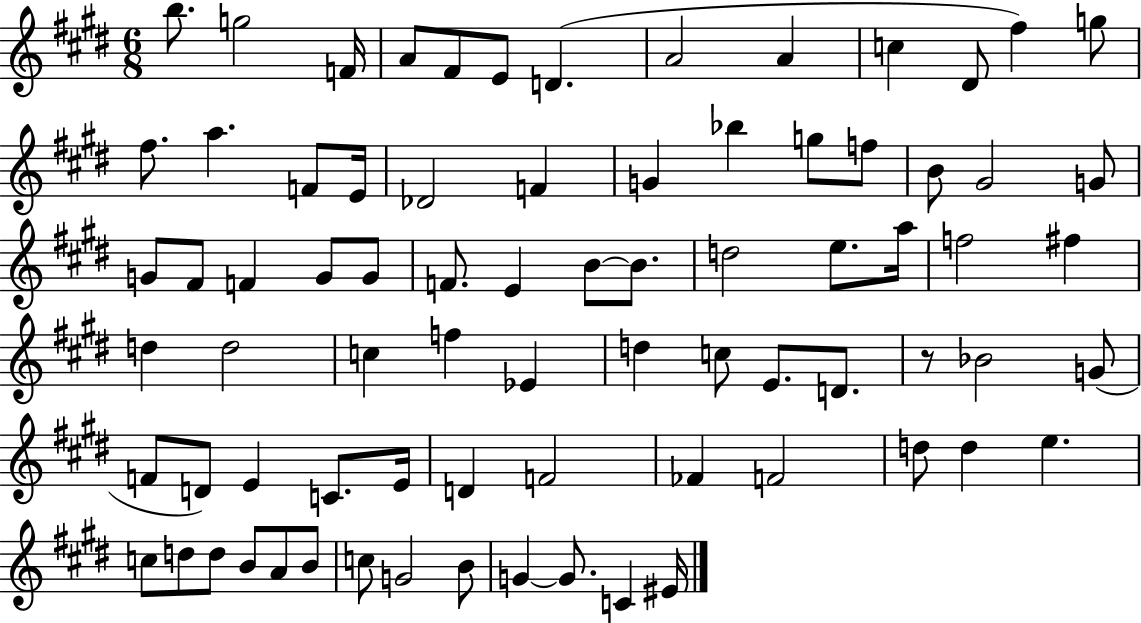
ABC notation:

X:1
T:
M:6/8
L:1/8
K:E
b3/2 =g4 =F/2 | A F E (=D3 | A4 A2 | =c2 D f2) =g |
f3/2 a3 =F E/2 | _D4 =F2 | =G2 _b2 =g =f | B G4 =G |
=G F =F2 =G =G | =F3/2 E2 B- B3/2 | =d4 e3/2 a/2 | =f4 ^f2 |
=d2 =d4 | =c2 =f2 _E2 | =d2 =c E3/2 =D3/2 | z _B4 (=G |
=F =D) E2 =C3/2 E/2 | =D2 =F4 | _F2 =F4 | =d =d2 e3 |
=c =d =d B A B | =c =G4 B | =G2- =G3/2 =C2 ^E/2 |]